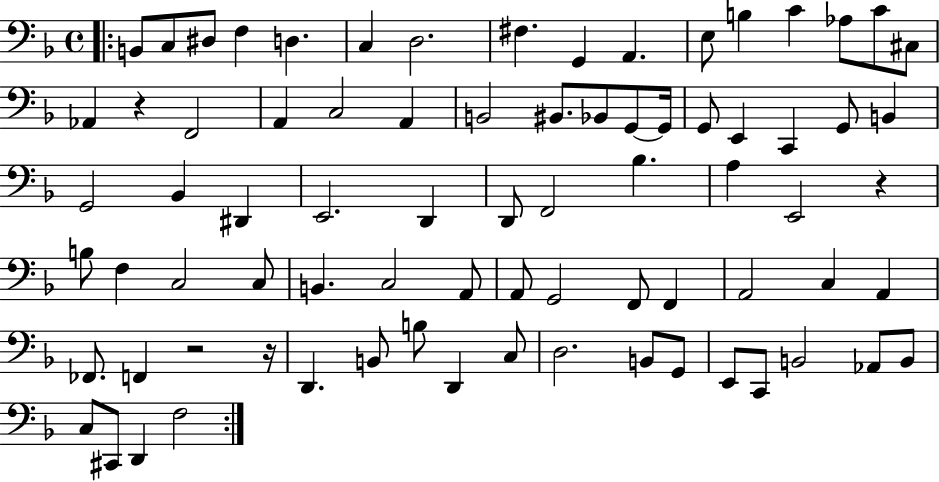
B2/e C3/e D#3/e F3/q D3/q. C3/q D3/h. F#3/q. G2/q A2/q. E3/e B3/q C4/q Ab3/e C4/e C#3/e Ab2/q R/q F2/h A2/q C3/h A2/q B2/h B#2/e. Bb2/e G2/e G2/s G2/e E2/q C2/q G2/e B2/q G2/h Bb2/q D#2/q E2/h. D2/q D2/e F2/h Bb3/q. A3/q E2/h R/q B3/e F3/q C3/h C3/e B2/q. C3/h A2/e A2/e G2/h F2/e F2/q A2/h C3/q A2/q Fb2/e. F2/q R/h R/s D2/q. B2/e B3/e D2/q C3/e D3/h. B2/e G2/e E2/e C2/e B2/h Ab2/e B2/e C3/e C#2/e D2/q F3/h